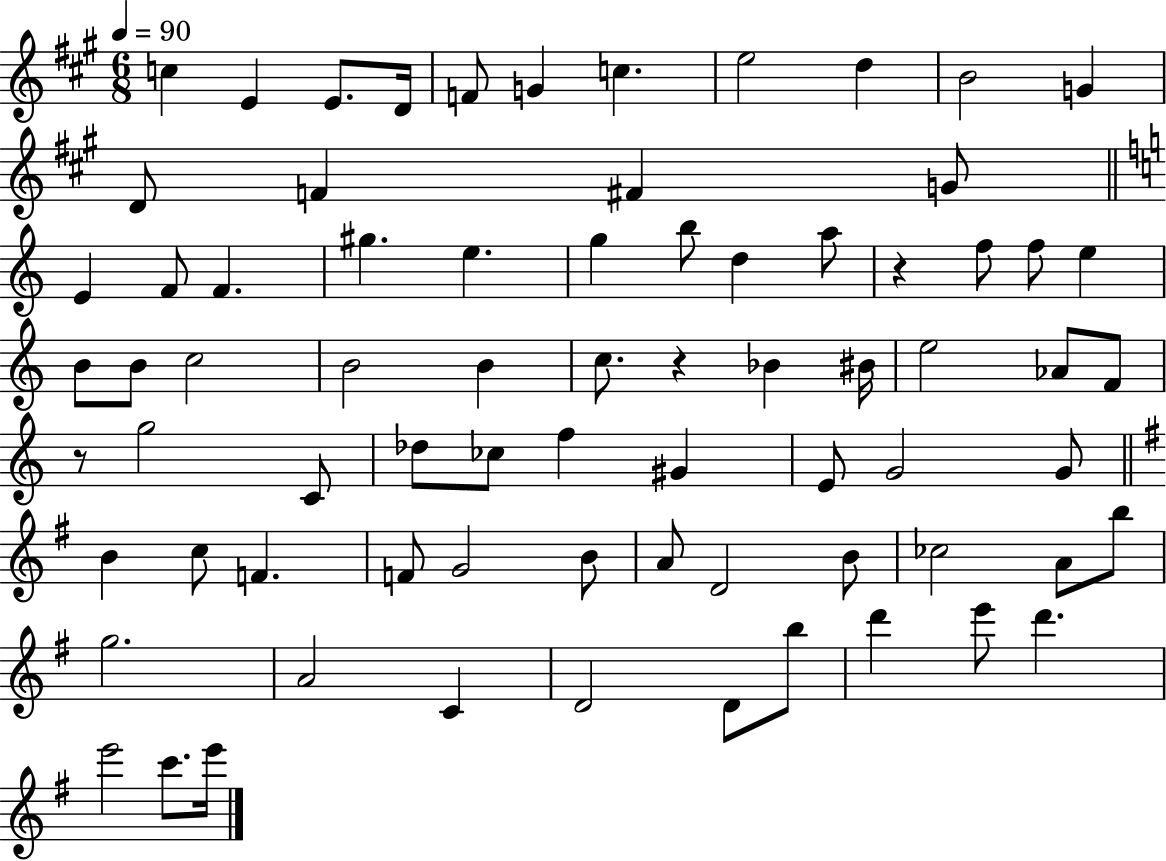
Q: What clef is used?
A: treble